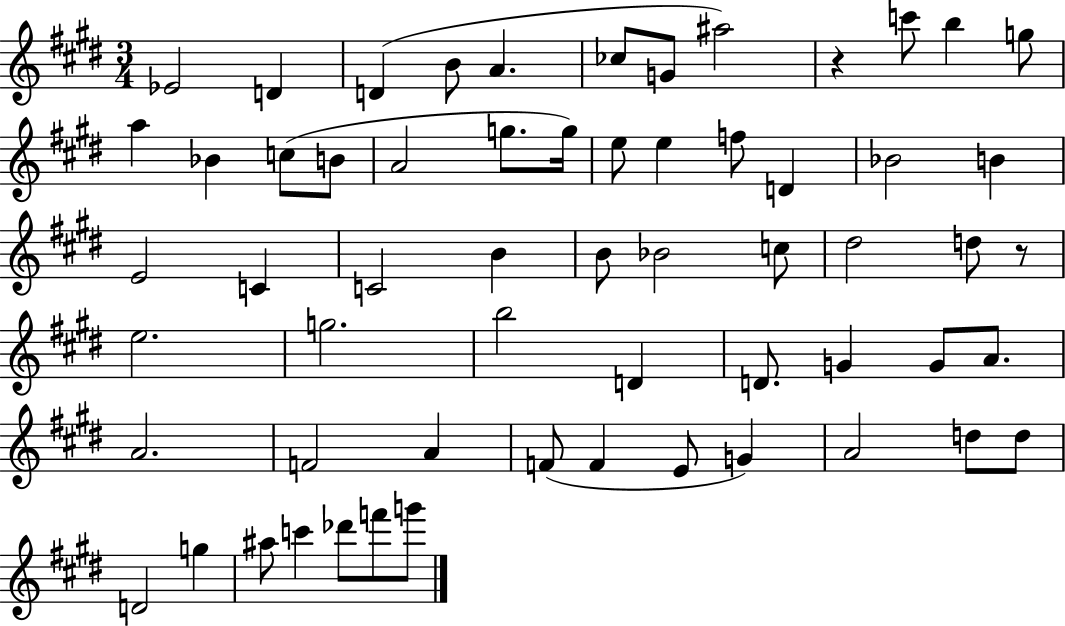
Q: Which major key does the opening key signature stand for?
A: E major